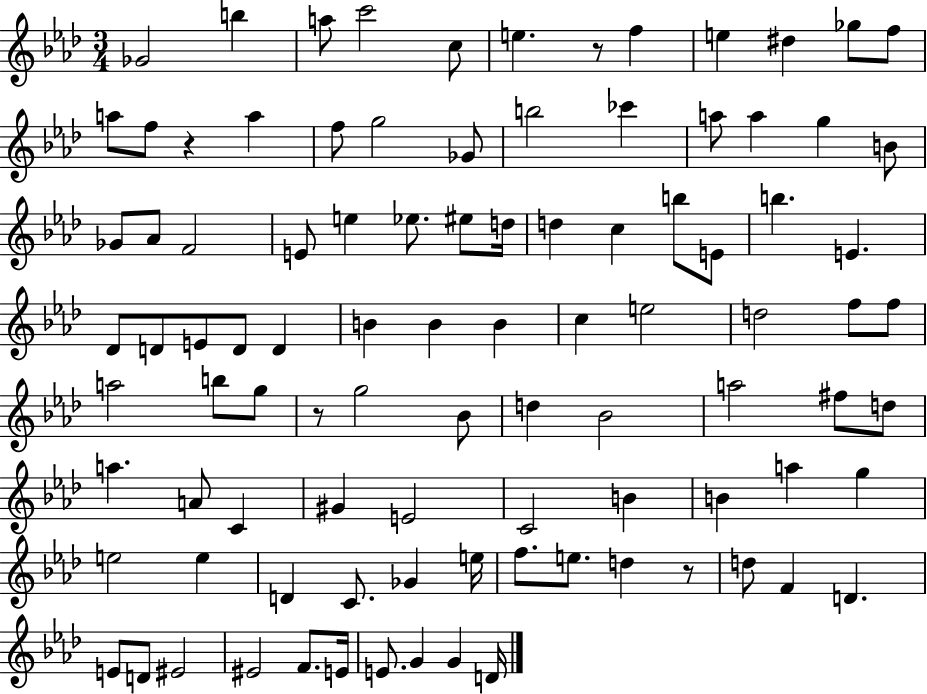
{
  \clef treble
  \numericTimeSignature
  \time 3/4
  \key aes \major
  ges'2 b''4 | a''8 c'''2 c''8 | e''4. r8 f''4 | e''4 dis''4 ges''8 f''8 | \break a''8 f''8 r4 a''4 | f''8 g''2 ges'8 | b''2 ces'''4 | a''8 a''4 g''4 b'8 | \break ges'8 aes'8 f'2 | e'8 e''4 ees''8. eis''8 d''16 | d''4 c''4 b''8 e'8 | b''4. e'4. | \break des'8 d'8 e'8 d'8 d'4 | b'4 b'4 b'4 | c''4 e''2 | d''2 f''8 f''8 | \break a''2 b''8 g''8 | r8 g''2 bes'8 | d''4 bes'2 | a''2 fis''8 d''8 | \break a''4. a'8 c'4 | gis'4 e'2 | c'2 b'4 | b'4 a''4 g''4 | \break e''2 e''4 | d'4 c'8. ges'4 e''16 | f''8. e''8. d''4 r8 | d''8 f'4 d'4. | \break e'8 d'8 eis'2 | eis'2 f'8. e'16 | e'8. g'4 g'4 d'16 | \bar "|."
}